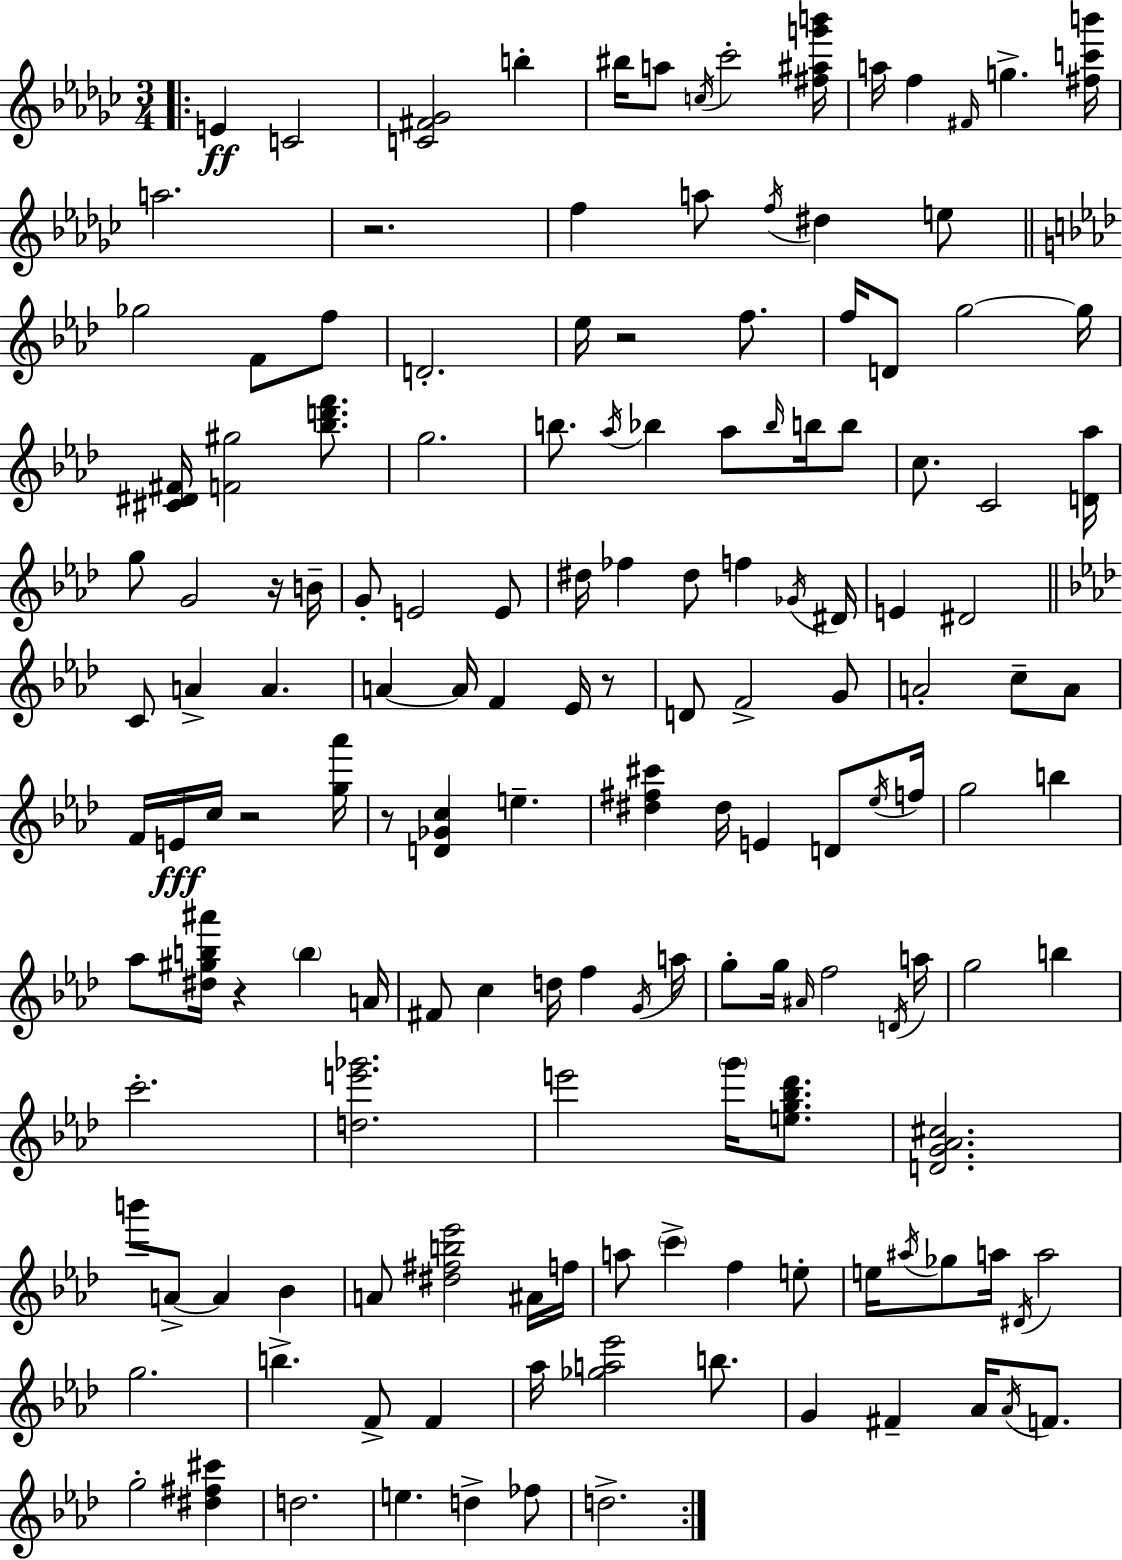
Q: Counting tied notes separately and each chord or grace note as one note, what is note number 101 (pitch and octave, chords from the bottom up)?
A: A5